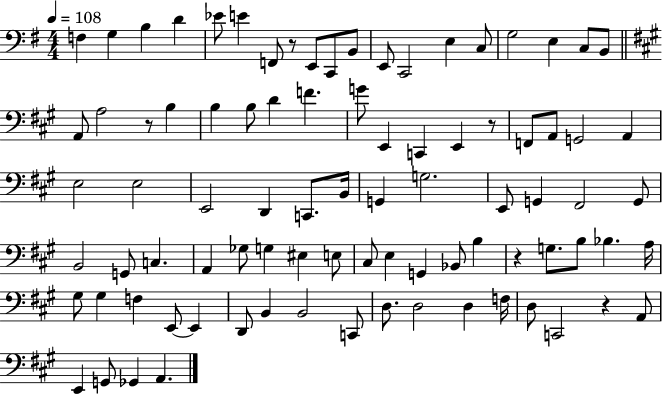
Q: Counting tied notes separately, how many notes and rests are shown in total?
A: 87